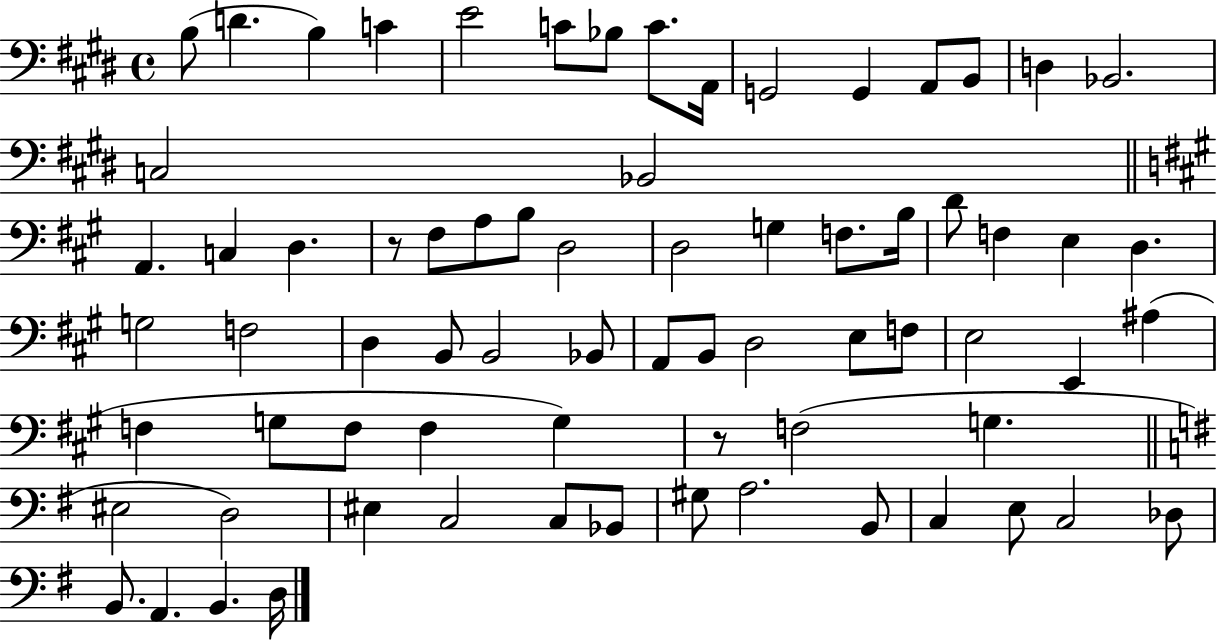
X:1
T:
M:C
L:1/8
K:E clef=bass
(B, =D3 B,2) =C2 | E4 =C _B, =C3/2 A,,/2 | =G,,4 =G,,2 A,, B,, | =D,2 _B,,6 |
=C,4 _B,,4 ||
K:A clef=bass
A,,3 =C,2 D,3 | z F, A, B, D,4 | D,4 =G,2 =F,3/2 B,/2 | D =F,2 E,2 D,3 |
=G,4 =F,4 | D,2 B,, B,,4 _B,, | A,, B,, D,4 E, =F, | E,4 E,,2 (^A,2 |
=F,2 =G, =F, =F,2 =G,2) | z (=F,4 =G,3 ||
K:G clef=bass
^E,4 D,4) | ^E,2 C,4 C, _B,, | ^G, A,6 B,, | C,2 E, C,4 _D, |
B,,3/2 A,,3 B,,3 D,/2 |]